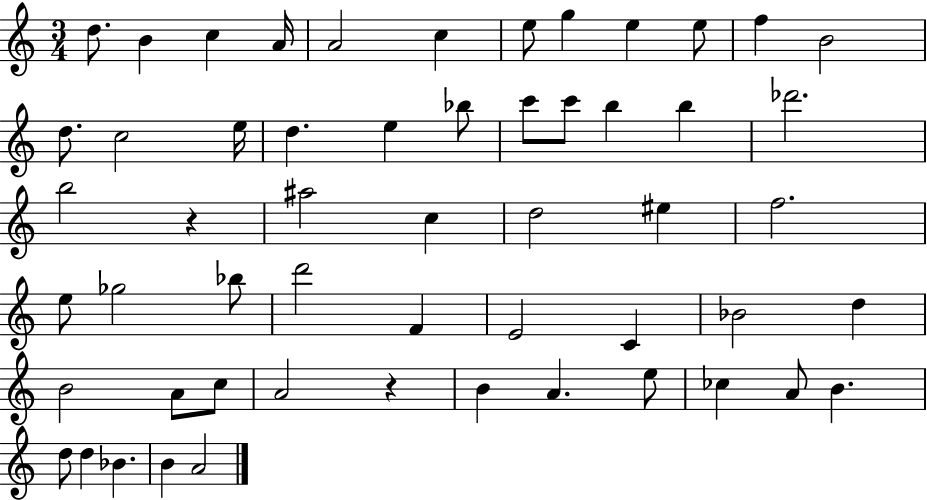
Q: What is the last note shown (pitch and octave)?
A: A4